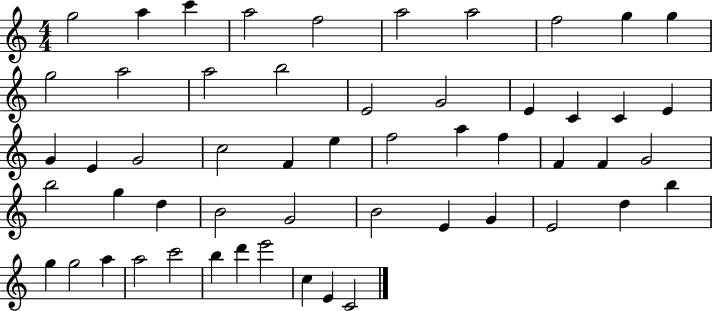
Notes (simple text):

G5/h A5/q C6/q A5/h F5/h A5/h A5/h F5/h G5/q G5/q G5/h A5/h A5/h B5/h E4/h G4/h E4/q C4/q C4/q E4/q G4/q E4/q G4/h C5/h F4/q E5/q F5/h A5/q F5/q F4/q F4/q G4/h B5/h G5/q D5/q B4/h G4/h B4/h E4/q G4/q E4/h D5/q B5/q G5/q G5/h A5/q A5/h C6/h B5/q D6/q E6/h C5/q E4/q C4/h